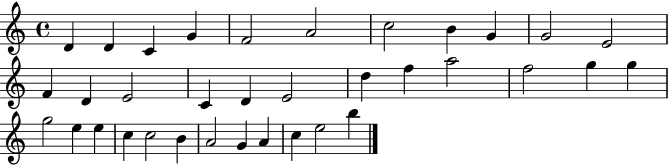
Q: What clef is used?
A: treble